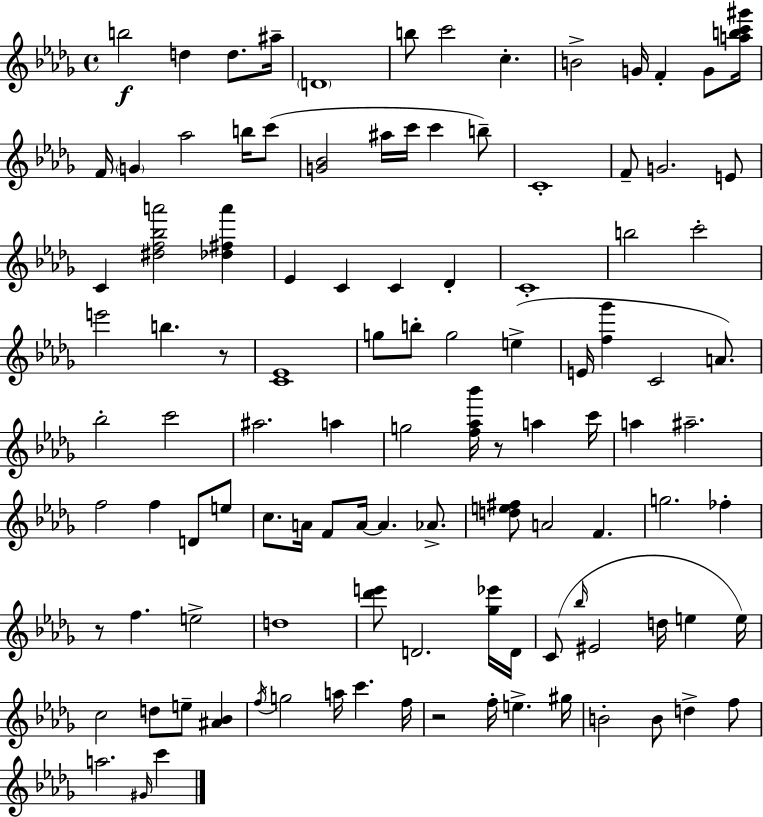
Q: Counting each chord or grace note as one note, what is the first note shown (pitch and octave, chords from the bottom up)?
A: B5